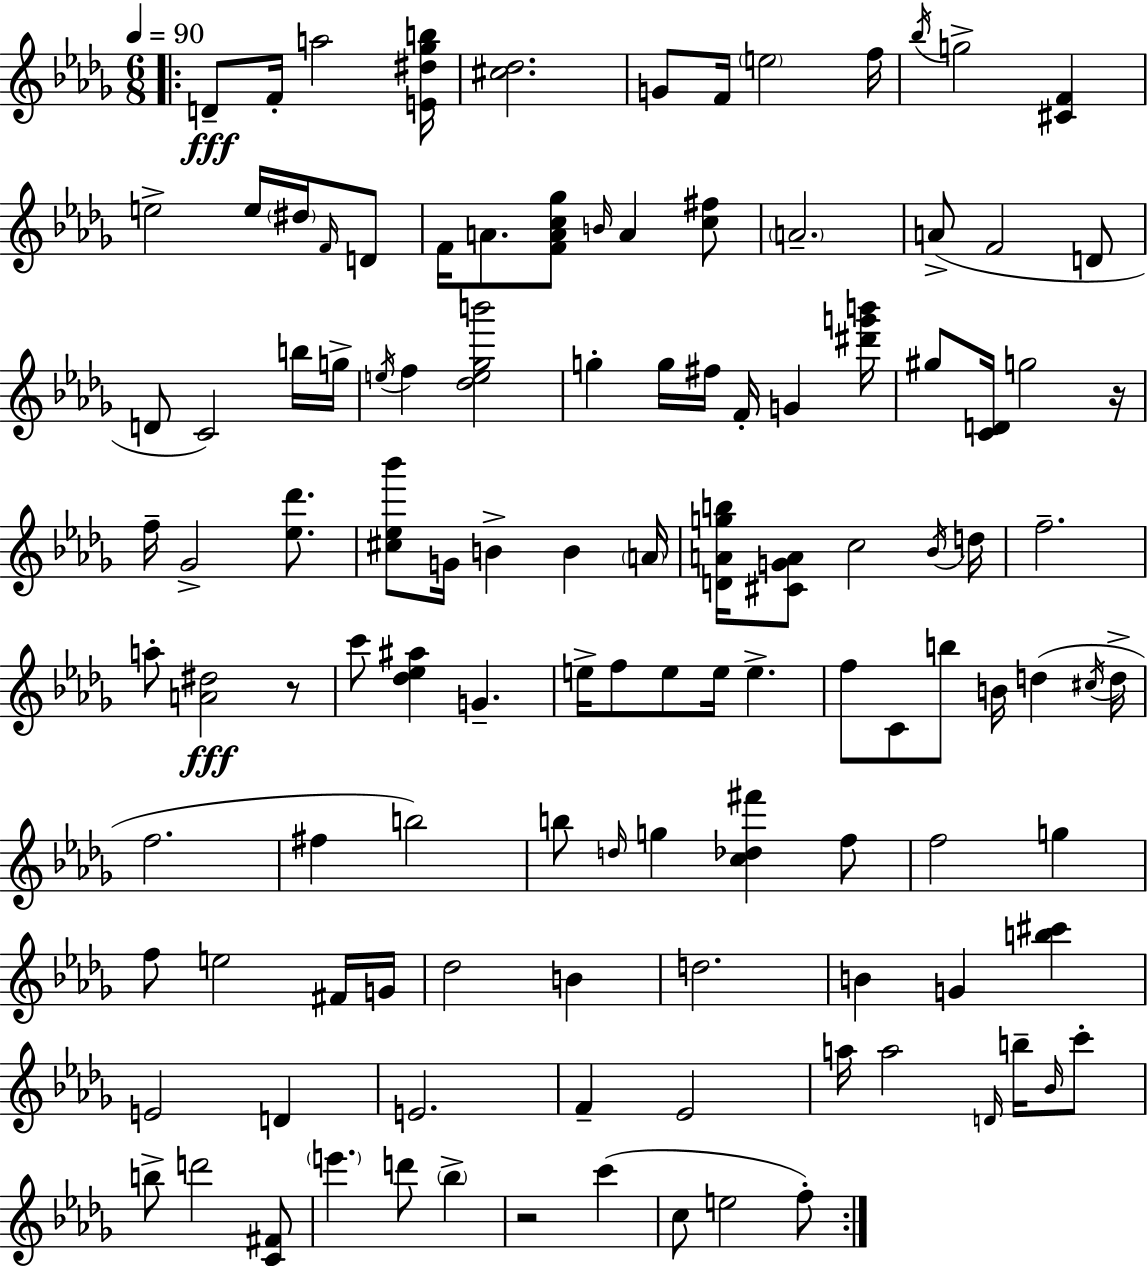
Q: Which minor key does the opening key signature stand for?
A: Bb minor